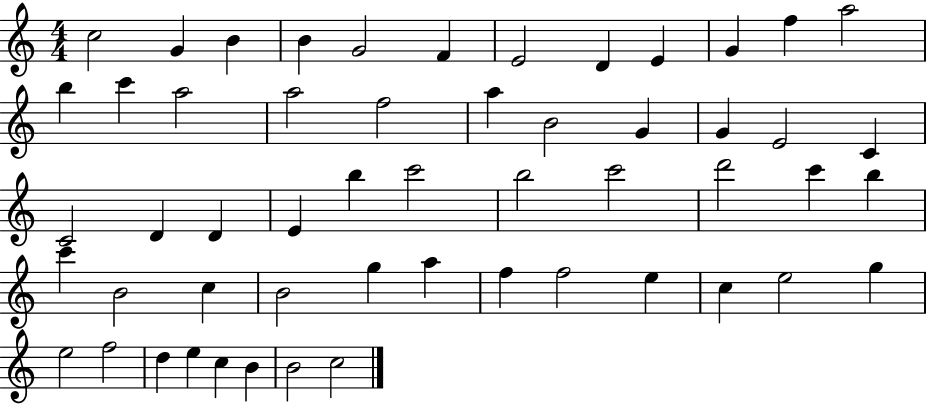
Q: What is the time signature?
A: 4/4